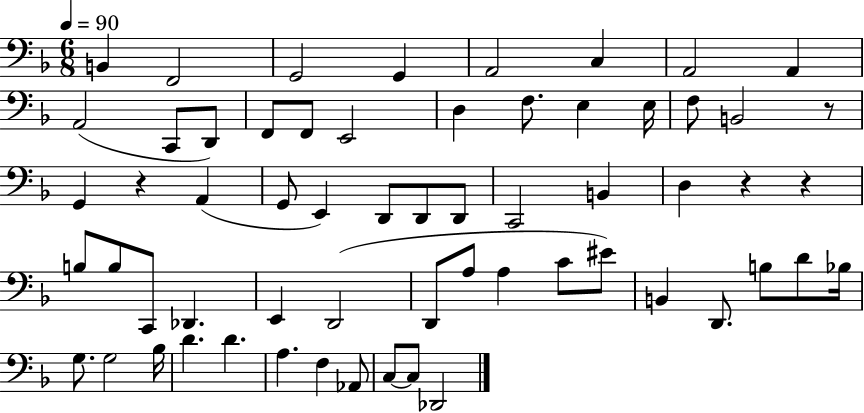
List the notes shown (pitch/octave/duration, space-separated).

B2/q F2/h G2/h G2/q A2/h C3/q A2/h A2/q A2/h C2/e D2/e F2/e F2/e E2/h D3/q F3/e. E3/q E3/s F3/e B2/h R/e G2/q R/q A2/q G2/e E2/q D2/e D2/e D2/e C2/h B2/q D3/q R/q R/q B3/e B3/e C2/e Db2/q. E2/q D2/h D2/e A3/e A3/q C4/e E#4/e B2/q D2/e. B3/e D4/e Bb3/s G3/e. G3/h Bb3/s D4/q. D4/q. A3/q. F3/q Ab2/e C3/e C3/e Db2/h